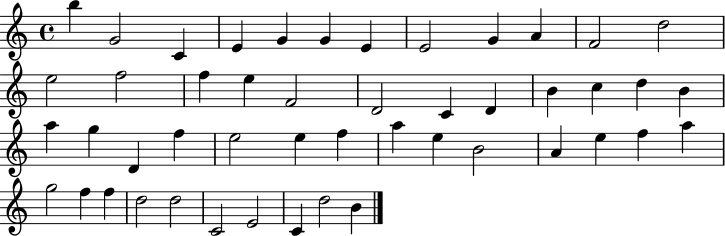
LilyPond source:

{
  \clef treble
  \time 4/4
  \defaultTimeSignature
  \key c \major
  b''4 g'2 c'4 | e'4 g'4 g'4 e'4 | e'2 g'4 a'4 | f'2 d''2 | \break e''2 f''2 | f''4 e''4 f'2 | d'2 c'4 d'4 | b'4 c''4 d''4 b'4 | \break a''4 g''4 d'4 f''4 | e''2 e''4 f''4 | a''4 e''4 b'2 | a'4 e''4 f''4 a''4 | \break g''2 f''4 f''4 | d''2 d''2 | c'2 e'2 | c'4 d''2 b'4 | \break \bar "|."
}